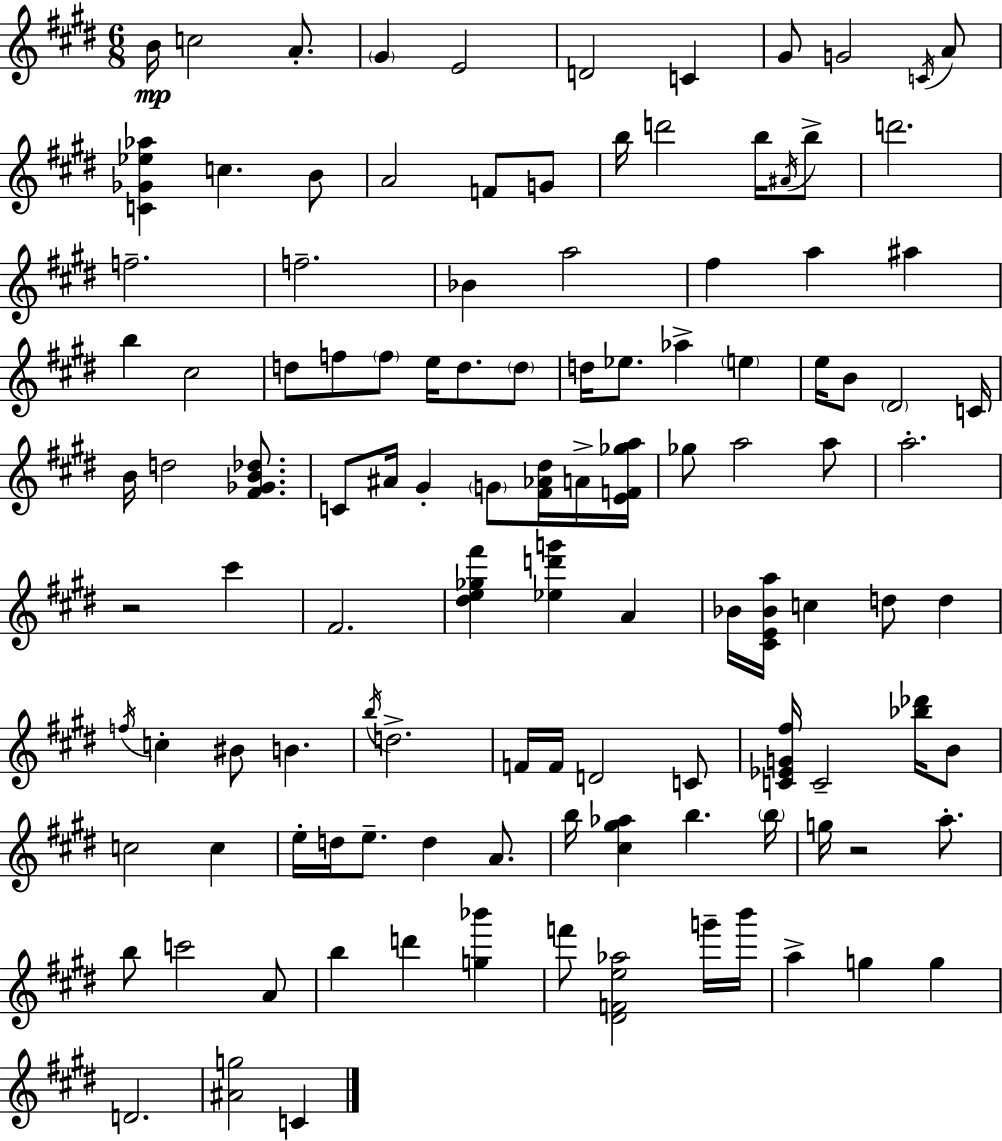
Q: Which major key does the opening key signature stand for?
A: E major